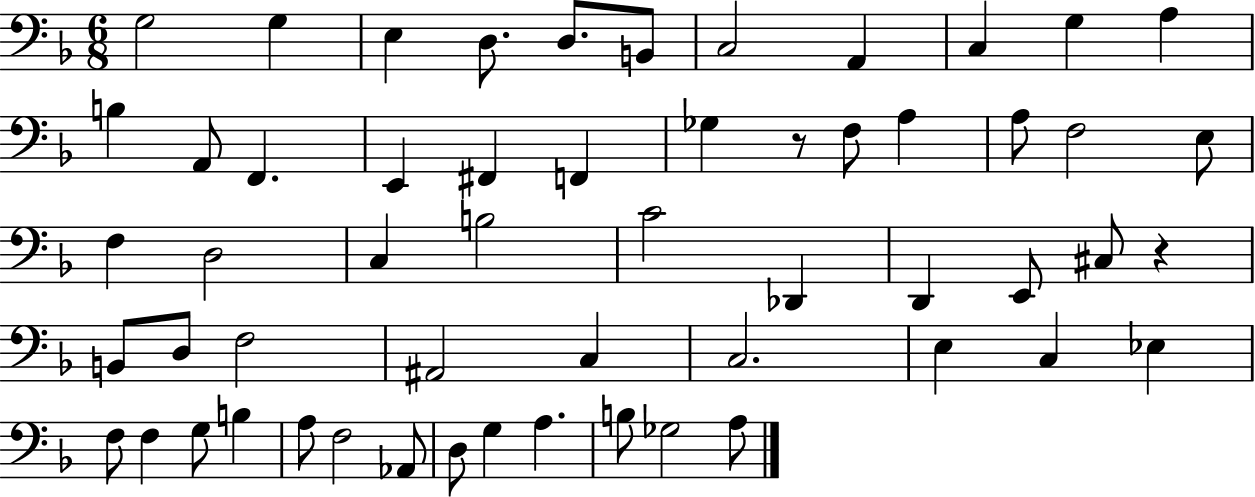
G3/h G3/q E3/q D3/e. D3/e. B2/e C3/h A2/q C3/q G3/q A3/q B3/q A2/e F2/q. E2/q F#2/q F2/q Gb3/q R/e F3/e A3/q A3/e F3/h E3/e F3/q D3/h C3/q B3/h C4/h Db2/q D2/q E2/e C#3/e R/q B2/e D3/e F3/h A#2/h C3/q C3/h. E3/q C3/q Eb3/q F3/e F3/q G3/e B3/q A3/e F3/h Ab2/e D3/e G3/q A3/q. B3/e Gb3/h A3/e